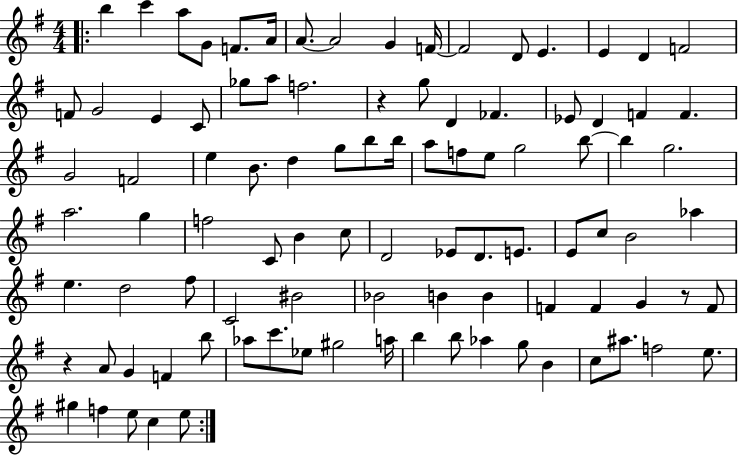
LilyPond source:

{
  \clef treble
  \numericTimeSignature
  \time 4/4
  \key g \major
  \repeat volta 2 { \bar ".|:" b''4 c'''4 a''8 g'8 f'8. a'16 | a'8.~ a'2 g'4 f'16~ | f'2 d'8 e'4. | e'4 d'4 f'2 | \break f'8 g'2 e'4 c'8 | ges''8 a''8 f''2. | r4 g''8 d'4 fes'4. | ees'8 d'4 f'4 f'4. | \break g'2 f'2 | e''4 b'8. d''4 g''8 b''8 b''16 | a''8 f''8 e''8 g''2 b''8~ | b''4 g''2. | \break a''2. g''4 | f''2 c'8 b'4 c''8 | d'2 ees'8 d'8. e'8. | e'8 c''8 b'2 aes''4 | \break e''4. d''2 fis''8 | c'2 bis'2 | bes'2 b'4 b'4 | f'4 f'4 g'4 r8 f'8 | \break r4 a'8 g'4 f'4 b''8 | aes''8 c'''8. ees''8 gis''2 a''16 | b''4 b''8 aes''4 g''8 b'4 | c''8 ais''8. f''2 e''8. | \break gis''4 f''4 e''8 c''4 e''8 | }
}